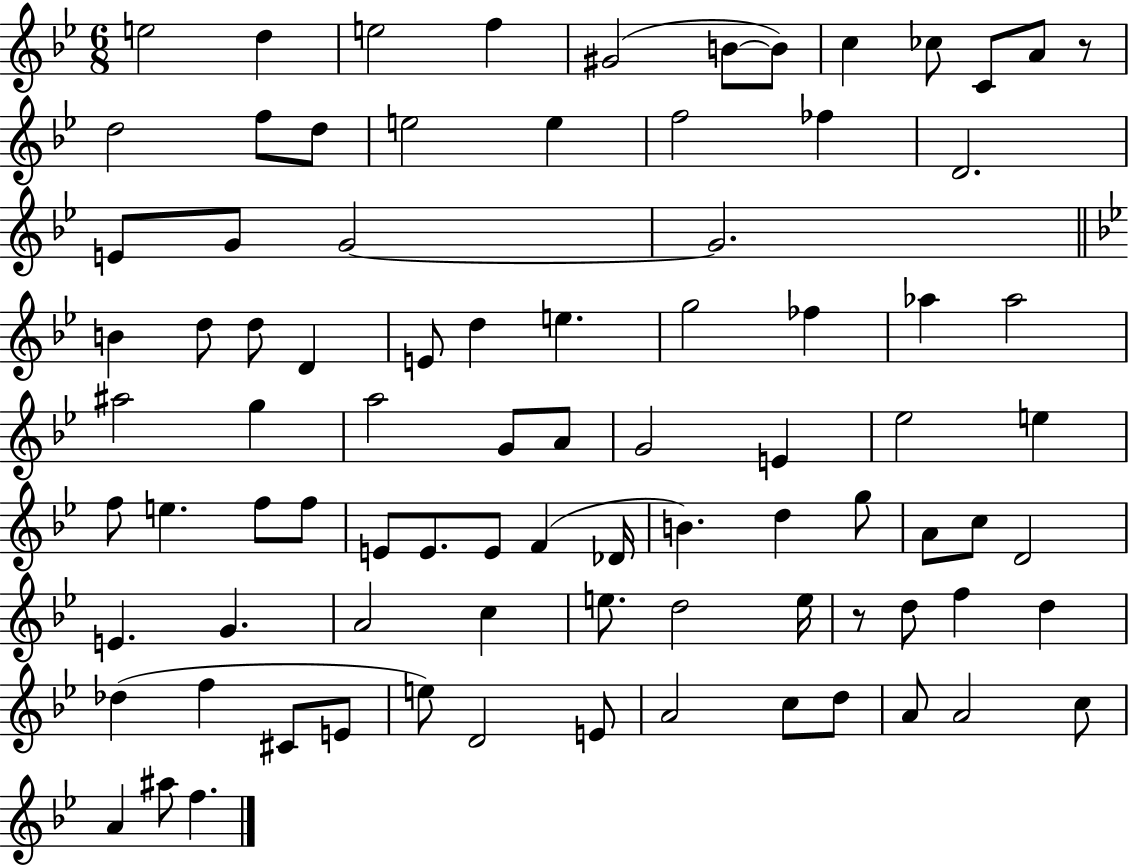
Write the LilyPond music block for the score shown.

{
  \clef treble
  \numericTimeSignature
  \time 6/8
  \key bes \major
  e''2 d''4 | e''2 f''4 | gis'2( b'8~ b'8) | c''4 ces''8 c'8 a'8 r8 | \break d''2 f''8 d''8 | e''2 e''4 | f''2 fes''4 | d'2. | \break e'8 g'8 g'2~ | g'2. | \bar "||" \break \key bes \major b'4 d''8 d''8 d'4 | e'8 d''4 e''4. | g''2 fes''4 | aes''4 aes''2 | \break ais''2 g''4 | a''2 g'8 a'8 | g'2 e'4 | ees''2 e''4 | \break f''8 e''4. f''8 f''8 | e'8 e'8. e'8 f'4( des'16 | b'4.) d''4 g''8 | a'8 c''8 d'2 | \break e'4. g'4. | a'2 c''4 | e''8. d''2 e''16 | r8 d''8 f''4 d''4 | \break des''4( f''4 cis'8 e'8 | e''8) d'2 e'8 | a'2 c''8 d''8 | a'8 a'2 c''8 | \break a'4 ais''8 f''4. | \bar "|."
}